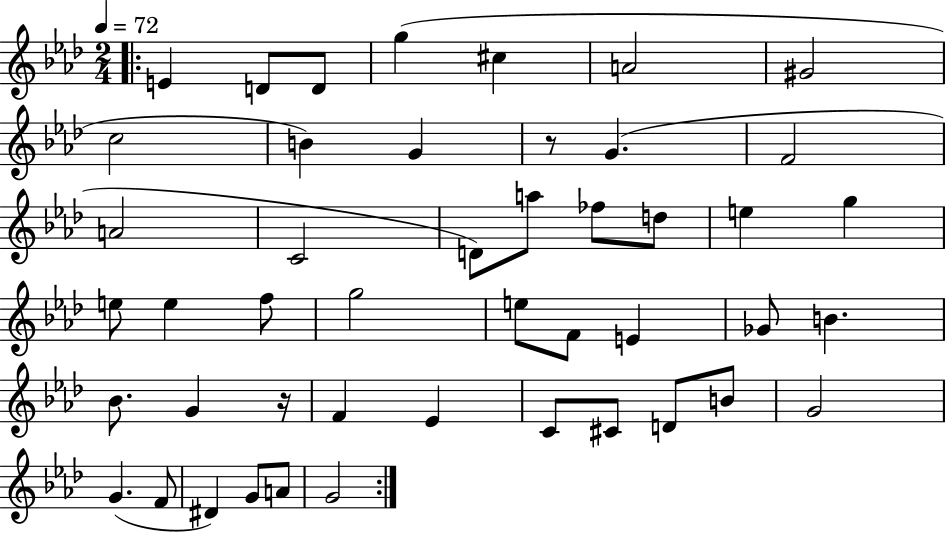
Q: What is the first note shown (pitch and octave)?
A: E4